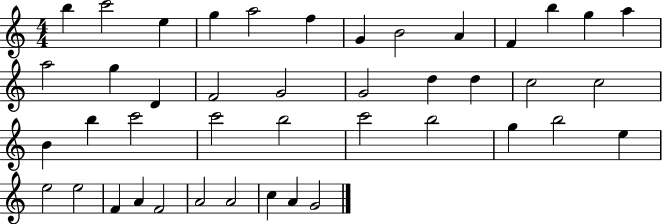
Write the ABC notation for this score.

X:1
T:
M:4/4
L:1/8
K:C
b2 c'4 e2 | g2 a4 f2 | G2 B4 A2 | F2 b2 g2 a2 |
a4 g2 D2 | F4 G4 | G4 d2 d2 | c4 c4 |
B2 b2 c'4 | c'4 b4 | c'4 b4 | g2 b4 e2 |
e4 e4 | F2 A2 F4 | A4 A4 | c2 A2 G4 |]